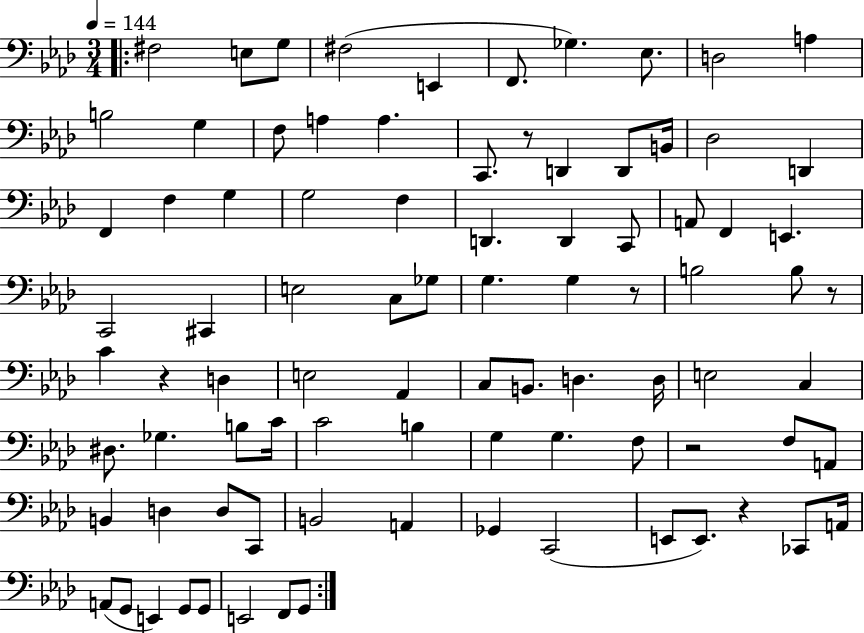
X:1
T:
M:3/4
L:1/8
Q:1/4=144
K:Ab clef=bass
|: ^F,4 =E, G, | (^F,4 =E,,2 | F,,3/2 _G,3) E,3/2 | =D,4 =A,2 |
=B,4 G,2 | F, =A,2 =A,3 | C,,3/2 z =D,,2 =D,, =B,,/2 | D,4 =D,,2 |
F,,2 F,2 G,2 | G,4 F,2 | =D,,3 =D,,2 C,, | =A,, F,,2 =E,,3 |
C,,4 ^C,,2 | =E,4 C, _G, | G,3 G,2 z | =B,4 =B, z |
C2 z2 =D,2 | =E,4 A,,2 | C, =B,,3/2 =D,3 =D,/2 | =E,4 C,2 |
^D,3/2 _G,3 =B, C/2 | C4 =B,2 | G,2 G,3 F, | z4 F, =A,, |
=B,,2 =D,2 =D, C,, | =B,,4 =A,,2 | _G,,2 (C,,4 | =E,, =E,,3/2) z2 _C,, =A,,/2 |
(=A,, G,, =E,,2) G,, G,, | =E,,4 F,, G,, :|